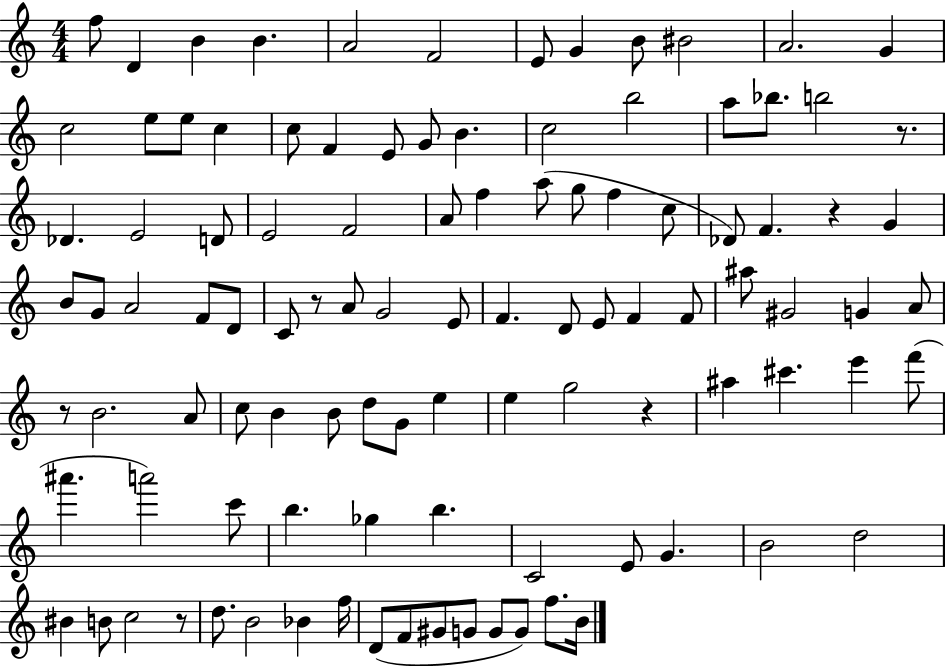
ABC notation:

X:1
T:
M:4/4
L:1/8
K:C
f D2 B2 B3 | A4 F4 | E G2 B ^B4 | A6 G2 |
c4 e e c2 | c F2 E G B3 | c4 b4 | a _b3/2 =b4 z3/2 |
_D3 E4 =D | E4 F4 | A f2 (a g f2 c | _D) F3 z2 G2 |
B G A4 F D | C z A G4 E | F3 D E F2 F | ^a ^G4 =G2 =A |
z B6 A | c B2 B d G e2 | e2 g4 z2 | ^a2 ^c'3 e'2 (f' |
^a'3 =a'4) c' | b3 _g2 b3 | C4 E G3 | B4 d4 |
^B2 =B c4 z | d3/2 B4 _B2 f/2 | (D F ^G =G =G =G) f3/2 B/2 |]